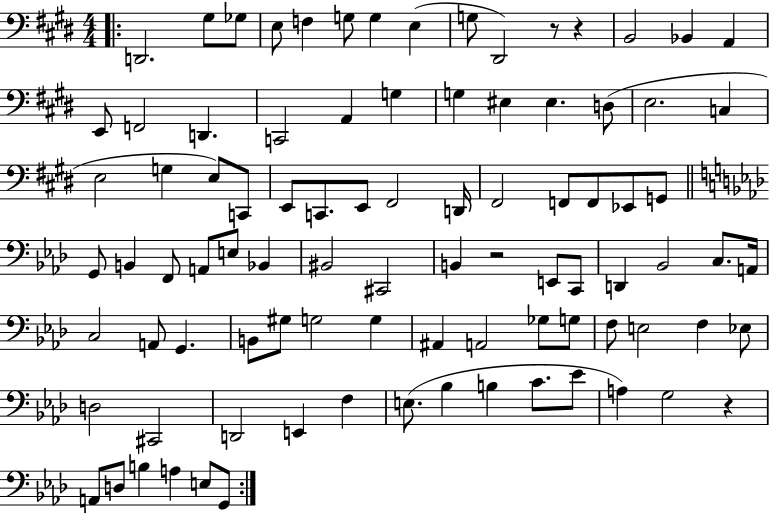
D2/h. G#3/e Gb3/e E3/e F3/q G3/e G3/q E3/q G3/e D#2/h R/e R/q B2/h Bb2/q A2/q E2/e F2/h D2/q. C2/h A2/q G3/q G3/q E#3/q E#3/q. D3/e E3/h. C3/q E3/h G3/q E3/e C2/e E2/e C2/e. E2/e F#2/h D2/s F#2/h F2/e F2/e Eb2/e G2/e G2/e B2/q F2/e A2/e E3/e Bb2/q B#2/h C#2/h B2/q R/h E2/e C2/e D2/q Bb2/h C3/e. A2/s C3/h A2/e G2/q. B2/e G#3/e G3/h G3/q A#2/q A2/h Gb3/e G3/e F3/e E3/h F3/q Eb3/e D3/h C#2/h D2/h E2/q F3/q E3/e. Bb3/q B3/q C4/e. Eb4/e A3/q G3/h R/q A2/e D3/e B3/q A3/q E3/e G2/e